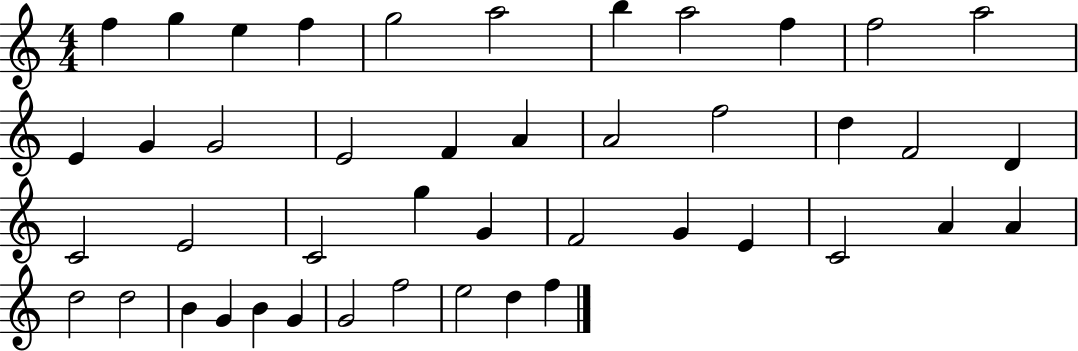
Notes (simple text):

F5/q G5/q E5/q F5/q G5/h A5/h B5/q A5/h F5/q F5/h A5/h E4/q G4/q G4/h E4/h F4/q A4/q A4/h F5/h D5/q F4/h D4/q C4/h E4/h C4/h G5/q G4/q F4/h G4/q E4/q C4/h A4/q A4/q D5/h D5/h B4/q G4/q B4/q G4/q G4/h F5/h E5/h D5/q F5/q